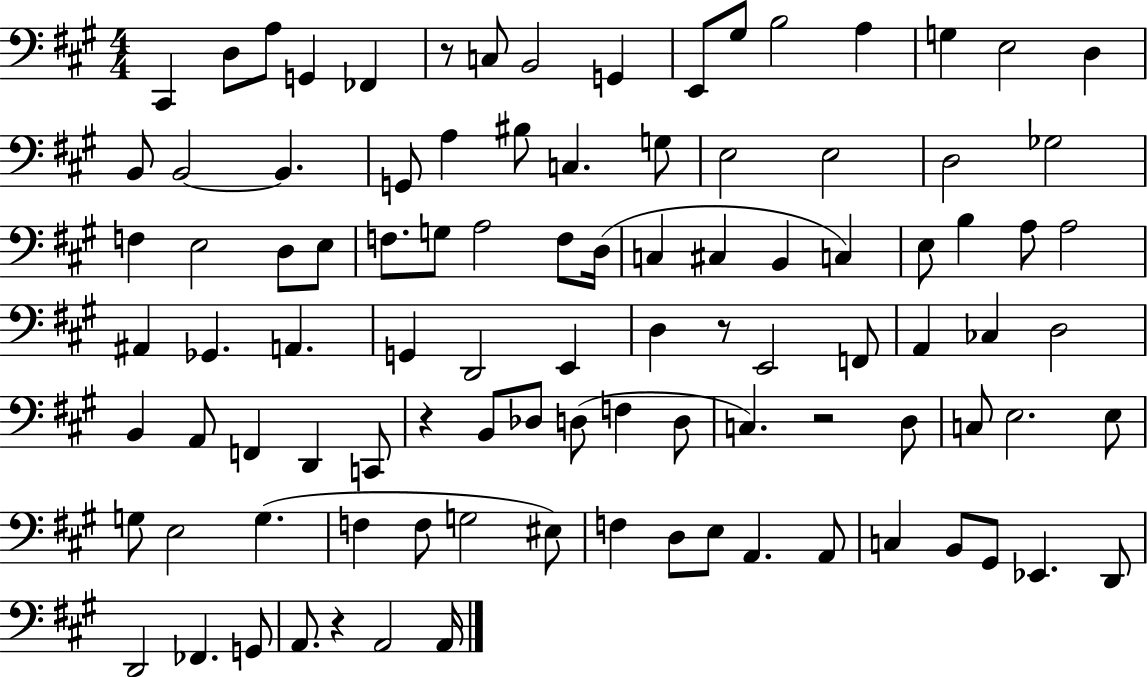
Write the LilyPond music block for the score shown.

{
  \clef bass
  \numericTimeSignature
  \time 4/4
  \key a \major
  cis,4 d8 a8 g,4 fes,4 | r8 c8 b,2 g,4 | e,8 gis8 b2 a4 | g4 e2 d4 | \break b,8 b,2~ b,4. | g,8 a4 bis8 c4. g8 | e2 e2 | d2 ges2 | \break f4 e2 d8 e8 | f8. g8 a2 f8 d16( | c4 cis4 b,4 c4) | e8 b4 a8 a2 | \break ais,4 ges,4. a,4. | g,4 d,2 e,4 | d4 r8 e,2 f,8 | a,4 ces4 d2 | \break b,4 a,8 f,4 d,4 c,8 | r4 b,8 des8 d8( f4 d8 | c4.) r2 d8 | c8 e2. e8 | \break g8 e2 g4.( | f4 f8 g2 eis8) | f4 d8 e8 a,4. a,8 | c4 b,8 gis,8 ees,4. d,8 | \break d,2 fes,4. g,8 | a,8. r4 a,2 a,16 | \bar "|."
}